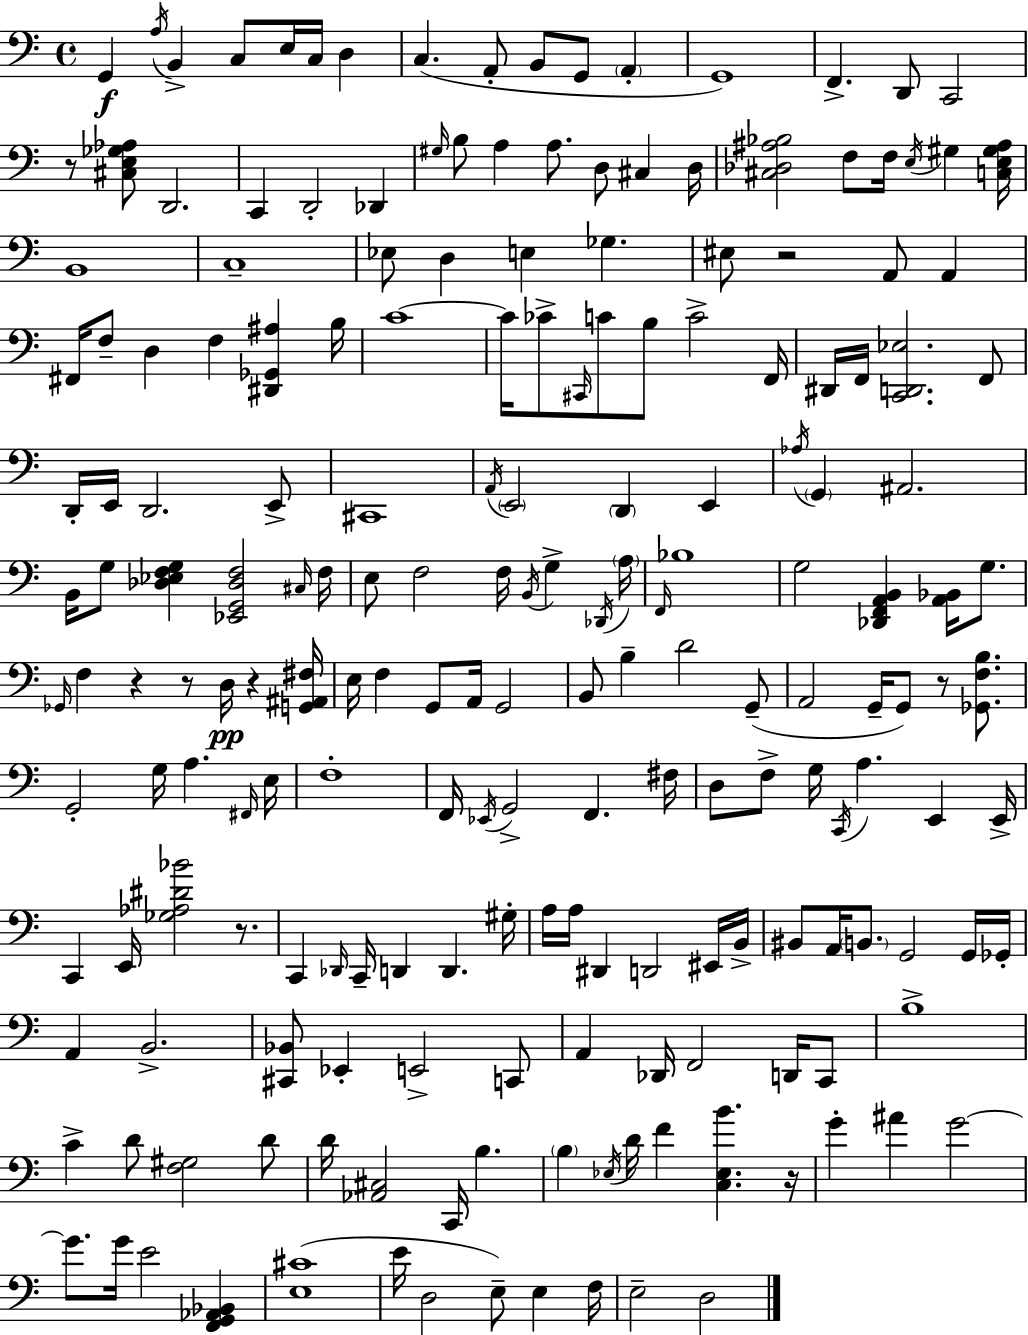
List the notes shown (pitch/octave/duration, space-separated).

G2/q {A3/s} B2/q C3/e E3/s C3/s D3/q C3/q. A2/e B2/e G2/e A2/q G2/w F2/q. D2/e C2/h R/e [C#3,E3,Gb3,Ab3]/e D2/h. C2/q D2/h Db2/q {G#3/s} B3/e A3/q A3/e. D3/e C#3/q D3/s [C#3,Db3,A#3,Bb3]/h F3/e F3/s {E3/s} G#3/q [C3,E3,G#3,A#3]/s B2/w C3/w Eb3/e D3/q E3/q Gb3/q. E#3/e R/h A2/e A2/q F#2/s F3/e D3/q F3/q [D#2,Gb2,A#3]/q B3/s C4/w C4/s Cb4/e {C#2/s} C4/e B3/e C4/h F2/s D#2/s F2/s [C2,D2,Eb3]/h. F2/e D2/s E2/s D2/h. E2/e C#2/w {A2/s} E2/h D2/q E2/q {Ab3/s} G2/q A#2/h. B2/s G3/e [Db3,Eb3,F3,G3]/q [Eb2,G2,Db3,F3]/h {C#3/s} F3/s E3/e F3/h F3/s {B2/s} G3/q {Db2/s} A3/s {F2/s} Bb3/w G3/h [Db2,F2,A2,B2]/q [A2,Bb2]/s G3/e. {Gb2/s} F3/q R/q R/e D3/s R/q [G2,A#2,F#3]/s E3/s F3/q G2/e A2/s G2/h B2/e B3/q D4/h G2/e A2/h G2/s G2/e R/e [Gb2,F3,B3]/e. G2/h G3/s A3/q. {F#2/s} E3/s F3/w F2/s {Eb2/s} G2/h F2/q. F#3/s D3/e F3/e G3/s {C2/s} A3/q. E2/q E2/s C2/q E2/s [Gb3,Ab3,D#4,Bb4]/h R/e. C2/q {Db2/s} C2/s D2/q D2/q. G#3/s A3/s A3/s D#2/q D2/h E#2/s B2/s B#2/e A2/s B2/e. G2/h G2/s Gb2/s A2/q B2/h. [C#2,Bb2]/e Eb2/q E2/h C2/e A2/q Db2/s F2/h D2/s C2/e B3/w C4/q D4/e [F3,G#3]/h D4/e D4/s [Ab2,C#3]/h C2/s B3/q. B3/q {Eb3/s} D4/s F4/q [C3,Eb3,B4]/q. R/s G4/q A#4/q G4/h G4/e. G4/s E4/h [F2,G2,Ab2,Bb2]/q [E3,C#4]/w E4/s D3/h E3/e E3/q F3/s E3/h D3/h